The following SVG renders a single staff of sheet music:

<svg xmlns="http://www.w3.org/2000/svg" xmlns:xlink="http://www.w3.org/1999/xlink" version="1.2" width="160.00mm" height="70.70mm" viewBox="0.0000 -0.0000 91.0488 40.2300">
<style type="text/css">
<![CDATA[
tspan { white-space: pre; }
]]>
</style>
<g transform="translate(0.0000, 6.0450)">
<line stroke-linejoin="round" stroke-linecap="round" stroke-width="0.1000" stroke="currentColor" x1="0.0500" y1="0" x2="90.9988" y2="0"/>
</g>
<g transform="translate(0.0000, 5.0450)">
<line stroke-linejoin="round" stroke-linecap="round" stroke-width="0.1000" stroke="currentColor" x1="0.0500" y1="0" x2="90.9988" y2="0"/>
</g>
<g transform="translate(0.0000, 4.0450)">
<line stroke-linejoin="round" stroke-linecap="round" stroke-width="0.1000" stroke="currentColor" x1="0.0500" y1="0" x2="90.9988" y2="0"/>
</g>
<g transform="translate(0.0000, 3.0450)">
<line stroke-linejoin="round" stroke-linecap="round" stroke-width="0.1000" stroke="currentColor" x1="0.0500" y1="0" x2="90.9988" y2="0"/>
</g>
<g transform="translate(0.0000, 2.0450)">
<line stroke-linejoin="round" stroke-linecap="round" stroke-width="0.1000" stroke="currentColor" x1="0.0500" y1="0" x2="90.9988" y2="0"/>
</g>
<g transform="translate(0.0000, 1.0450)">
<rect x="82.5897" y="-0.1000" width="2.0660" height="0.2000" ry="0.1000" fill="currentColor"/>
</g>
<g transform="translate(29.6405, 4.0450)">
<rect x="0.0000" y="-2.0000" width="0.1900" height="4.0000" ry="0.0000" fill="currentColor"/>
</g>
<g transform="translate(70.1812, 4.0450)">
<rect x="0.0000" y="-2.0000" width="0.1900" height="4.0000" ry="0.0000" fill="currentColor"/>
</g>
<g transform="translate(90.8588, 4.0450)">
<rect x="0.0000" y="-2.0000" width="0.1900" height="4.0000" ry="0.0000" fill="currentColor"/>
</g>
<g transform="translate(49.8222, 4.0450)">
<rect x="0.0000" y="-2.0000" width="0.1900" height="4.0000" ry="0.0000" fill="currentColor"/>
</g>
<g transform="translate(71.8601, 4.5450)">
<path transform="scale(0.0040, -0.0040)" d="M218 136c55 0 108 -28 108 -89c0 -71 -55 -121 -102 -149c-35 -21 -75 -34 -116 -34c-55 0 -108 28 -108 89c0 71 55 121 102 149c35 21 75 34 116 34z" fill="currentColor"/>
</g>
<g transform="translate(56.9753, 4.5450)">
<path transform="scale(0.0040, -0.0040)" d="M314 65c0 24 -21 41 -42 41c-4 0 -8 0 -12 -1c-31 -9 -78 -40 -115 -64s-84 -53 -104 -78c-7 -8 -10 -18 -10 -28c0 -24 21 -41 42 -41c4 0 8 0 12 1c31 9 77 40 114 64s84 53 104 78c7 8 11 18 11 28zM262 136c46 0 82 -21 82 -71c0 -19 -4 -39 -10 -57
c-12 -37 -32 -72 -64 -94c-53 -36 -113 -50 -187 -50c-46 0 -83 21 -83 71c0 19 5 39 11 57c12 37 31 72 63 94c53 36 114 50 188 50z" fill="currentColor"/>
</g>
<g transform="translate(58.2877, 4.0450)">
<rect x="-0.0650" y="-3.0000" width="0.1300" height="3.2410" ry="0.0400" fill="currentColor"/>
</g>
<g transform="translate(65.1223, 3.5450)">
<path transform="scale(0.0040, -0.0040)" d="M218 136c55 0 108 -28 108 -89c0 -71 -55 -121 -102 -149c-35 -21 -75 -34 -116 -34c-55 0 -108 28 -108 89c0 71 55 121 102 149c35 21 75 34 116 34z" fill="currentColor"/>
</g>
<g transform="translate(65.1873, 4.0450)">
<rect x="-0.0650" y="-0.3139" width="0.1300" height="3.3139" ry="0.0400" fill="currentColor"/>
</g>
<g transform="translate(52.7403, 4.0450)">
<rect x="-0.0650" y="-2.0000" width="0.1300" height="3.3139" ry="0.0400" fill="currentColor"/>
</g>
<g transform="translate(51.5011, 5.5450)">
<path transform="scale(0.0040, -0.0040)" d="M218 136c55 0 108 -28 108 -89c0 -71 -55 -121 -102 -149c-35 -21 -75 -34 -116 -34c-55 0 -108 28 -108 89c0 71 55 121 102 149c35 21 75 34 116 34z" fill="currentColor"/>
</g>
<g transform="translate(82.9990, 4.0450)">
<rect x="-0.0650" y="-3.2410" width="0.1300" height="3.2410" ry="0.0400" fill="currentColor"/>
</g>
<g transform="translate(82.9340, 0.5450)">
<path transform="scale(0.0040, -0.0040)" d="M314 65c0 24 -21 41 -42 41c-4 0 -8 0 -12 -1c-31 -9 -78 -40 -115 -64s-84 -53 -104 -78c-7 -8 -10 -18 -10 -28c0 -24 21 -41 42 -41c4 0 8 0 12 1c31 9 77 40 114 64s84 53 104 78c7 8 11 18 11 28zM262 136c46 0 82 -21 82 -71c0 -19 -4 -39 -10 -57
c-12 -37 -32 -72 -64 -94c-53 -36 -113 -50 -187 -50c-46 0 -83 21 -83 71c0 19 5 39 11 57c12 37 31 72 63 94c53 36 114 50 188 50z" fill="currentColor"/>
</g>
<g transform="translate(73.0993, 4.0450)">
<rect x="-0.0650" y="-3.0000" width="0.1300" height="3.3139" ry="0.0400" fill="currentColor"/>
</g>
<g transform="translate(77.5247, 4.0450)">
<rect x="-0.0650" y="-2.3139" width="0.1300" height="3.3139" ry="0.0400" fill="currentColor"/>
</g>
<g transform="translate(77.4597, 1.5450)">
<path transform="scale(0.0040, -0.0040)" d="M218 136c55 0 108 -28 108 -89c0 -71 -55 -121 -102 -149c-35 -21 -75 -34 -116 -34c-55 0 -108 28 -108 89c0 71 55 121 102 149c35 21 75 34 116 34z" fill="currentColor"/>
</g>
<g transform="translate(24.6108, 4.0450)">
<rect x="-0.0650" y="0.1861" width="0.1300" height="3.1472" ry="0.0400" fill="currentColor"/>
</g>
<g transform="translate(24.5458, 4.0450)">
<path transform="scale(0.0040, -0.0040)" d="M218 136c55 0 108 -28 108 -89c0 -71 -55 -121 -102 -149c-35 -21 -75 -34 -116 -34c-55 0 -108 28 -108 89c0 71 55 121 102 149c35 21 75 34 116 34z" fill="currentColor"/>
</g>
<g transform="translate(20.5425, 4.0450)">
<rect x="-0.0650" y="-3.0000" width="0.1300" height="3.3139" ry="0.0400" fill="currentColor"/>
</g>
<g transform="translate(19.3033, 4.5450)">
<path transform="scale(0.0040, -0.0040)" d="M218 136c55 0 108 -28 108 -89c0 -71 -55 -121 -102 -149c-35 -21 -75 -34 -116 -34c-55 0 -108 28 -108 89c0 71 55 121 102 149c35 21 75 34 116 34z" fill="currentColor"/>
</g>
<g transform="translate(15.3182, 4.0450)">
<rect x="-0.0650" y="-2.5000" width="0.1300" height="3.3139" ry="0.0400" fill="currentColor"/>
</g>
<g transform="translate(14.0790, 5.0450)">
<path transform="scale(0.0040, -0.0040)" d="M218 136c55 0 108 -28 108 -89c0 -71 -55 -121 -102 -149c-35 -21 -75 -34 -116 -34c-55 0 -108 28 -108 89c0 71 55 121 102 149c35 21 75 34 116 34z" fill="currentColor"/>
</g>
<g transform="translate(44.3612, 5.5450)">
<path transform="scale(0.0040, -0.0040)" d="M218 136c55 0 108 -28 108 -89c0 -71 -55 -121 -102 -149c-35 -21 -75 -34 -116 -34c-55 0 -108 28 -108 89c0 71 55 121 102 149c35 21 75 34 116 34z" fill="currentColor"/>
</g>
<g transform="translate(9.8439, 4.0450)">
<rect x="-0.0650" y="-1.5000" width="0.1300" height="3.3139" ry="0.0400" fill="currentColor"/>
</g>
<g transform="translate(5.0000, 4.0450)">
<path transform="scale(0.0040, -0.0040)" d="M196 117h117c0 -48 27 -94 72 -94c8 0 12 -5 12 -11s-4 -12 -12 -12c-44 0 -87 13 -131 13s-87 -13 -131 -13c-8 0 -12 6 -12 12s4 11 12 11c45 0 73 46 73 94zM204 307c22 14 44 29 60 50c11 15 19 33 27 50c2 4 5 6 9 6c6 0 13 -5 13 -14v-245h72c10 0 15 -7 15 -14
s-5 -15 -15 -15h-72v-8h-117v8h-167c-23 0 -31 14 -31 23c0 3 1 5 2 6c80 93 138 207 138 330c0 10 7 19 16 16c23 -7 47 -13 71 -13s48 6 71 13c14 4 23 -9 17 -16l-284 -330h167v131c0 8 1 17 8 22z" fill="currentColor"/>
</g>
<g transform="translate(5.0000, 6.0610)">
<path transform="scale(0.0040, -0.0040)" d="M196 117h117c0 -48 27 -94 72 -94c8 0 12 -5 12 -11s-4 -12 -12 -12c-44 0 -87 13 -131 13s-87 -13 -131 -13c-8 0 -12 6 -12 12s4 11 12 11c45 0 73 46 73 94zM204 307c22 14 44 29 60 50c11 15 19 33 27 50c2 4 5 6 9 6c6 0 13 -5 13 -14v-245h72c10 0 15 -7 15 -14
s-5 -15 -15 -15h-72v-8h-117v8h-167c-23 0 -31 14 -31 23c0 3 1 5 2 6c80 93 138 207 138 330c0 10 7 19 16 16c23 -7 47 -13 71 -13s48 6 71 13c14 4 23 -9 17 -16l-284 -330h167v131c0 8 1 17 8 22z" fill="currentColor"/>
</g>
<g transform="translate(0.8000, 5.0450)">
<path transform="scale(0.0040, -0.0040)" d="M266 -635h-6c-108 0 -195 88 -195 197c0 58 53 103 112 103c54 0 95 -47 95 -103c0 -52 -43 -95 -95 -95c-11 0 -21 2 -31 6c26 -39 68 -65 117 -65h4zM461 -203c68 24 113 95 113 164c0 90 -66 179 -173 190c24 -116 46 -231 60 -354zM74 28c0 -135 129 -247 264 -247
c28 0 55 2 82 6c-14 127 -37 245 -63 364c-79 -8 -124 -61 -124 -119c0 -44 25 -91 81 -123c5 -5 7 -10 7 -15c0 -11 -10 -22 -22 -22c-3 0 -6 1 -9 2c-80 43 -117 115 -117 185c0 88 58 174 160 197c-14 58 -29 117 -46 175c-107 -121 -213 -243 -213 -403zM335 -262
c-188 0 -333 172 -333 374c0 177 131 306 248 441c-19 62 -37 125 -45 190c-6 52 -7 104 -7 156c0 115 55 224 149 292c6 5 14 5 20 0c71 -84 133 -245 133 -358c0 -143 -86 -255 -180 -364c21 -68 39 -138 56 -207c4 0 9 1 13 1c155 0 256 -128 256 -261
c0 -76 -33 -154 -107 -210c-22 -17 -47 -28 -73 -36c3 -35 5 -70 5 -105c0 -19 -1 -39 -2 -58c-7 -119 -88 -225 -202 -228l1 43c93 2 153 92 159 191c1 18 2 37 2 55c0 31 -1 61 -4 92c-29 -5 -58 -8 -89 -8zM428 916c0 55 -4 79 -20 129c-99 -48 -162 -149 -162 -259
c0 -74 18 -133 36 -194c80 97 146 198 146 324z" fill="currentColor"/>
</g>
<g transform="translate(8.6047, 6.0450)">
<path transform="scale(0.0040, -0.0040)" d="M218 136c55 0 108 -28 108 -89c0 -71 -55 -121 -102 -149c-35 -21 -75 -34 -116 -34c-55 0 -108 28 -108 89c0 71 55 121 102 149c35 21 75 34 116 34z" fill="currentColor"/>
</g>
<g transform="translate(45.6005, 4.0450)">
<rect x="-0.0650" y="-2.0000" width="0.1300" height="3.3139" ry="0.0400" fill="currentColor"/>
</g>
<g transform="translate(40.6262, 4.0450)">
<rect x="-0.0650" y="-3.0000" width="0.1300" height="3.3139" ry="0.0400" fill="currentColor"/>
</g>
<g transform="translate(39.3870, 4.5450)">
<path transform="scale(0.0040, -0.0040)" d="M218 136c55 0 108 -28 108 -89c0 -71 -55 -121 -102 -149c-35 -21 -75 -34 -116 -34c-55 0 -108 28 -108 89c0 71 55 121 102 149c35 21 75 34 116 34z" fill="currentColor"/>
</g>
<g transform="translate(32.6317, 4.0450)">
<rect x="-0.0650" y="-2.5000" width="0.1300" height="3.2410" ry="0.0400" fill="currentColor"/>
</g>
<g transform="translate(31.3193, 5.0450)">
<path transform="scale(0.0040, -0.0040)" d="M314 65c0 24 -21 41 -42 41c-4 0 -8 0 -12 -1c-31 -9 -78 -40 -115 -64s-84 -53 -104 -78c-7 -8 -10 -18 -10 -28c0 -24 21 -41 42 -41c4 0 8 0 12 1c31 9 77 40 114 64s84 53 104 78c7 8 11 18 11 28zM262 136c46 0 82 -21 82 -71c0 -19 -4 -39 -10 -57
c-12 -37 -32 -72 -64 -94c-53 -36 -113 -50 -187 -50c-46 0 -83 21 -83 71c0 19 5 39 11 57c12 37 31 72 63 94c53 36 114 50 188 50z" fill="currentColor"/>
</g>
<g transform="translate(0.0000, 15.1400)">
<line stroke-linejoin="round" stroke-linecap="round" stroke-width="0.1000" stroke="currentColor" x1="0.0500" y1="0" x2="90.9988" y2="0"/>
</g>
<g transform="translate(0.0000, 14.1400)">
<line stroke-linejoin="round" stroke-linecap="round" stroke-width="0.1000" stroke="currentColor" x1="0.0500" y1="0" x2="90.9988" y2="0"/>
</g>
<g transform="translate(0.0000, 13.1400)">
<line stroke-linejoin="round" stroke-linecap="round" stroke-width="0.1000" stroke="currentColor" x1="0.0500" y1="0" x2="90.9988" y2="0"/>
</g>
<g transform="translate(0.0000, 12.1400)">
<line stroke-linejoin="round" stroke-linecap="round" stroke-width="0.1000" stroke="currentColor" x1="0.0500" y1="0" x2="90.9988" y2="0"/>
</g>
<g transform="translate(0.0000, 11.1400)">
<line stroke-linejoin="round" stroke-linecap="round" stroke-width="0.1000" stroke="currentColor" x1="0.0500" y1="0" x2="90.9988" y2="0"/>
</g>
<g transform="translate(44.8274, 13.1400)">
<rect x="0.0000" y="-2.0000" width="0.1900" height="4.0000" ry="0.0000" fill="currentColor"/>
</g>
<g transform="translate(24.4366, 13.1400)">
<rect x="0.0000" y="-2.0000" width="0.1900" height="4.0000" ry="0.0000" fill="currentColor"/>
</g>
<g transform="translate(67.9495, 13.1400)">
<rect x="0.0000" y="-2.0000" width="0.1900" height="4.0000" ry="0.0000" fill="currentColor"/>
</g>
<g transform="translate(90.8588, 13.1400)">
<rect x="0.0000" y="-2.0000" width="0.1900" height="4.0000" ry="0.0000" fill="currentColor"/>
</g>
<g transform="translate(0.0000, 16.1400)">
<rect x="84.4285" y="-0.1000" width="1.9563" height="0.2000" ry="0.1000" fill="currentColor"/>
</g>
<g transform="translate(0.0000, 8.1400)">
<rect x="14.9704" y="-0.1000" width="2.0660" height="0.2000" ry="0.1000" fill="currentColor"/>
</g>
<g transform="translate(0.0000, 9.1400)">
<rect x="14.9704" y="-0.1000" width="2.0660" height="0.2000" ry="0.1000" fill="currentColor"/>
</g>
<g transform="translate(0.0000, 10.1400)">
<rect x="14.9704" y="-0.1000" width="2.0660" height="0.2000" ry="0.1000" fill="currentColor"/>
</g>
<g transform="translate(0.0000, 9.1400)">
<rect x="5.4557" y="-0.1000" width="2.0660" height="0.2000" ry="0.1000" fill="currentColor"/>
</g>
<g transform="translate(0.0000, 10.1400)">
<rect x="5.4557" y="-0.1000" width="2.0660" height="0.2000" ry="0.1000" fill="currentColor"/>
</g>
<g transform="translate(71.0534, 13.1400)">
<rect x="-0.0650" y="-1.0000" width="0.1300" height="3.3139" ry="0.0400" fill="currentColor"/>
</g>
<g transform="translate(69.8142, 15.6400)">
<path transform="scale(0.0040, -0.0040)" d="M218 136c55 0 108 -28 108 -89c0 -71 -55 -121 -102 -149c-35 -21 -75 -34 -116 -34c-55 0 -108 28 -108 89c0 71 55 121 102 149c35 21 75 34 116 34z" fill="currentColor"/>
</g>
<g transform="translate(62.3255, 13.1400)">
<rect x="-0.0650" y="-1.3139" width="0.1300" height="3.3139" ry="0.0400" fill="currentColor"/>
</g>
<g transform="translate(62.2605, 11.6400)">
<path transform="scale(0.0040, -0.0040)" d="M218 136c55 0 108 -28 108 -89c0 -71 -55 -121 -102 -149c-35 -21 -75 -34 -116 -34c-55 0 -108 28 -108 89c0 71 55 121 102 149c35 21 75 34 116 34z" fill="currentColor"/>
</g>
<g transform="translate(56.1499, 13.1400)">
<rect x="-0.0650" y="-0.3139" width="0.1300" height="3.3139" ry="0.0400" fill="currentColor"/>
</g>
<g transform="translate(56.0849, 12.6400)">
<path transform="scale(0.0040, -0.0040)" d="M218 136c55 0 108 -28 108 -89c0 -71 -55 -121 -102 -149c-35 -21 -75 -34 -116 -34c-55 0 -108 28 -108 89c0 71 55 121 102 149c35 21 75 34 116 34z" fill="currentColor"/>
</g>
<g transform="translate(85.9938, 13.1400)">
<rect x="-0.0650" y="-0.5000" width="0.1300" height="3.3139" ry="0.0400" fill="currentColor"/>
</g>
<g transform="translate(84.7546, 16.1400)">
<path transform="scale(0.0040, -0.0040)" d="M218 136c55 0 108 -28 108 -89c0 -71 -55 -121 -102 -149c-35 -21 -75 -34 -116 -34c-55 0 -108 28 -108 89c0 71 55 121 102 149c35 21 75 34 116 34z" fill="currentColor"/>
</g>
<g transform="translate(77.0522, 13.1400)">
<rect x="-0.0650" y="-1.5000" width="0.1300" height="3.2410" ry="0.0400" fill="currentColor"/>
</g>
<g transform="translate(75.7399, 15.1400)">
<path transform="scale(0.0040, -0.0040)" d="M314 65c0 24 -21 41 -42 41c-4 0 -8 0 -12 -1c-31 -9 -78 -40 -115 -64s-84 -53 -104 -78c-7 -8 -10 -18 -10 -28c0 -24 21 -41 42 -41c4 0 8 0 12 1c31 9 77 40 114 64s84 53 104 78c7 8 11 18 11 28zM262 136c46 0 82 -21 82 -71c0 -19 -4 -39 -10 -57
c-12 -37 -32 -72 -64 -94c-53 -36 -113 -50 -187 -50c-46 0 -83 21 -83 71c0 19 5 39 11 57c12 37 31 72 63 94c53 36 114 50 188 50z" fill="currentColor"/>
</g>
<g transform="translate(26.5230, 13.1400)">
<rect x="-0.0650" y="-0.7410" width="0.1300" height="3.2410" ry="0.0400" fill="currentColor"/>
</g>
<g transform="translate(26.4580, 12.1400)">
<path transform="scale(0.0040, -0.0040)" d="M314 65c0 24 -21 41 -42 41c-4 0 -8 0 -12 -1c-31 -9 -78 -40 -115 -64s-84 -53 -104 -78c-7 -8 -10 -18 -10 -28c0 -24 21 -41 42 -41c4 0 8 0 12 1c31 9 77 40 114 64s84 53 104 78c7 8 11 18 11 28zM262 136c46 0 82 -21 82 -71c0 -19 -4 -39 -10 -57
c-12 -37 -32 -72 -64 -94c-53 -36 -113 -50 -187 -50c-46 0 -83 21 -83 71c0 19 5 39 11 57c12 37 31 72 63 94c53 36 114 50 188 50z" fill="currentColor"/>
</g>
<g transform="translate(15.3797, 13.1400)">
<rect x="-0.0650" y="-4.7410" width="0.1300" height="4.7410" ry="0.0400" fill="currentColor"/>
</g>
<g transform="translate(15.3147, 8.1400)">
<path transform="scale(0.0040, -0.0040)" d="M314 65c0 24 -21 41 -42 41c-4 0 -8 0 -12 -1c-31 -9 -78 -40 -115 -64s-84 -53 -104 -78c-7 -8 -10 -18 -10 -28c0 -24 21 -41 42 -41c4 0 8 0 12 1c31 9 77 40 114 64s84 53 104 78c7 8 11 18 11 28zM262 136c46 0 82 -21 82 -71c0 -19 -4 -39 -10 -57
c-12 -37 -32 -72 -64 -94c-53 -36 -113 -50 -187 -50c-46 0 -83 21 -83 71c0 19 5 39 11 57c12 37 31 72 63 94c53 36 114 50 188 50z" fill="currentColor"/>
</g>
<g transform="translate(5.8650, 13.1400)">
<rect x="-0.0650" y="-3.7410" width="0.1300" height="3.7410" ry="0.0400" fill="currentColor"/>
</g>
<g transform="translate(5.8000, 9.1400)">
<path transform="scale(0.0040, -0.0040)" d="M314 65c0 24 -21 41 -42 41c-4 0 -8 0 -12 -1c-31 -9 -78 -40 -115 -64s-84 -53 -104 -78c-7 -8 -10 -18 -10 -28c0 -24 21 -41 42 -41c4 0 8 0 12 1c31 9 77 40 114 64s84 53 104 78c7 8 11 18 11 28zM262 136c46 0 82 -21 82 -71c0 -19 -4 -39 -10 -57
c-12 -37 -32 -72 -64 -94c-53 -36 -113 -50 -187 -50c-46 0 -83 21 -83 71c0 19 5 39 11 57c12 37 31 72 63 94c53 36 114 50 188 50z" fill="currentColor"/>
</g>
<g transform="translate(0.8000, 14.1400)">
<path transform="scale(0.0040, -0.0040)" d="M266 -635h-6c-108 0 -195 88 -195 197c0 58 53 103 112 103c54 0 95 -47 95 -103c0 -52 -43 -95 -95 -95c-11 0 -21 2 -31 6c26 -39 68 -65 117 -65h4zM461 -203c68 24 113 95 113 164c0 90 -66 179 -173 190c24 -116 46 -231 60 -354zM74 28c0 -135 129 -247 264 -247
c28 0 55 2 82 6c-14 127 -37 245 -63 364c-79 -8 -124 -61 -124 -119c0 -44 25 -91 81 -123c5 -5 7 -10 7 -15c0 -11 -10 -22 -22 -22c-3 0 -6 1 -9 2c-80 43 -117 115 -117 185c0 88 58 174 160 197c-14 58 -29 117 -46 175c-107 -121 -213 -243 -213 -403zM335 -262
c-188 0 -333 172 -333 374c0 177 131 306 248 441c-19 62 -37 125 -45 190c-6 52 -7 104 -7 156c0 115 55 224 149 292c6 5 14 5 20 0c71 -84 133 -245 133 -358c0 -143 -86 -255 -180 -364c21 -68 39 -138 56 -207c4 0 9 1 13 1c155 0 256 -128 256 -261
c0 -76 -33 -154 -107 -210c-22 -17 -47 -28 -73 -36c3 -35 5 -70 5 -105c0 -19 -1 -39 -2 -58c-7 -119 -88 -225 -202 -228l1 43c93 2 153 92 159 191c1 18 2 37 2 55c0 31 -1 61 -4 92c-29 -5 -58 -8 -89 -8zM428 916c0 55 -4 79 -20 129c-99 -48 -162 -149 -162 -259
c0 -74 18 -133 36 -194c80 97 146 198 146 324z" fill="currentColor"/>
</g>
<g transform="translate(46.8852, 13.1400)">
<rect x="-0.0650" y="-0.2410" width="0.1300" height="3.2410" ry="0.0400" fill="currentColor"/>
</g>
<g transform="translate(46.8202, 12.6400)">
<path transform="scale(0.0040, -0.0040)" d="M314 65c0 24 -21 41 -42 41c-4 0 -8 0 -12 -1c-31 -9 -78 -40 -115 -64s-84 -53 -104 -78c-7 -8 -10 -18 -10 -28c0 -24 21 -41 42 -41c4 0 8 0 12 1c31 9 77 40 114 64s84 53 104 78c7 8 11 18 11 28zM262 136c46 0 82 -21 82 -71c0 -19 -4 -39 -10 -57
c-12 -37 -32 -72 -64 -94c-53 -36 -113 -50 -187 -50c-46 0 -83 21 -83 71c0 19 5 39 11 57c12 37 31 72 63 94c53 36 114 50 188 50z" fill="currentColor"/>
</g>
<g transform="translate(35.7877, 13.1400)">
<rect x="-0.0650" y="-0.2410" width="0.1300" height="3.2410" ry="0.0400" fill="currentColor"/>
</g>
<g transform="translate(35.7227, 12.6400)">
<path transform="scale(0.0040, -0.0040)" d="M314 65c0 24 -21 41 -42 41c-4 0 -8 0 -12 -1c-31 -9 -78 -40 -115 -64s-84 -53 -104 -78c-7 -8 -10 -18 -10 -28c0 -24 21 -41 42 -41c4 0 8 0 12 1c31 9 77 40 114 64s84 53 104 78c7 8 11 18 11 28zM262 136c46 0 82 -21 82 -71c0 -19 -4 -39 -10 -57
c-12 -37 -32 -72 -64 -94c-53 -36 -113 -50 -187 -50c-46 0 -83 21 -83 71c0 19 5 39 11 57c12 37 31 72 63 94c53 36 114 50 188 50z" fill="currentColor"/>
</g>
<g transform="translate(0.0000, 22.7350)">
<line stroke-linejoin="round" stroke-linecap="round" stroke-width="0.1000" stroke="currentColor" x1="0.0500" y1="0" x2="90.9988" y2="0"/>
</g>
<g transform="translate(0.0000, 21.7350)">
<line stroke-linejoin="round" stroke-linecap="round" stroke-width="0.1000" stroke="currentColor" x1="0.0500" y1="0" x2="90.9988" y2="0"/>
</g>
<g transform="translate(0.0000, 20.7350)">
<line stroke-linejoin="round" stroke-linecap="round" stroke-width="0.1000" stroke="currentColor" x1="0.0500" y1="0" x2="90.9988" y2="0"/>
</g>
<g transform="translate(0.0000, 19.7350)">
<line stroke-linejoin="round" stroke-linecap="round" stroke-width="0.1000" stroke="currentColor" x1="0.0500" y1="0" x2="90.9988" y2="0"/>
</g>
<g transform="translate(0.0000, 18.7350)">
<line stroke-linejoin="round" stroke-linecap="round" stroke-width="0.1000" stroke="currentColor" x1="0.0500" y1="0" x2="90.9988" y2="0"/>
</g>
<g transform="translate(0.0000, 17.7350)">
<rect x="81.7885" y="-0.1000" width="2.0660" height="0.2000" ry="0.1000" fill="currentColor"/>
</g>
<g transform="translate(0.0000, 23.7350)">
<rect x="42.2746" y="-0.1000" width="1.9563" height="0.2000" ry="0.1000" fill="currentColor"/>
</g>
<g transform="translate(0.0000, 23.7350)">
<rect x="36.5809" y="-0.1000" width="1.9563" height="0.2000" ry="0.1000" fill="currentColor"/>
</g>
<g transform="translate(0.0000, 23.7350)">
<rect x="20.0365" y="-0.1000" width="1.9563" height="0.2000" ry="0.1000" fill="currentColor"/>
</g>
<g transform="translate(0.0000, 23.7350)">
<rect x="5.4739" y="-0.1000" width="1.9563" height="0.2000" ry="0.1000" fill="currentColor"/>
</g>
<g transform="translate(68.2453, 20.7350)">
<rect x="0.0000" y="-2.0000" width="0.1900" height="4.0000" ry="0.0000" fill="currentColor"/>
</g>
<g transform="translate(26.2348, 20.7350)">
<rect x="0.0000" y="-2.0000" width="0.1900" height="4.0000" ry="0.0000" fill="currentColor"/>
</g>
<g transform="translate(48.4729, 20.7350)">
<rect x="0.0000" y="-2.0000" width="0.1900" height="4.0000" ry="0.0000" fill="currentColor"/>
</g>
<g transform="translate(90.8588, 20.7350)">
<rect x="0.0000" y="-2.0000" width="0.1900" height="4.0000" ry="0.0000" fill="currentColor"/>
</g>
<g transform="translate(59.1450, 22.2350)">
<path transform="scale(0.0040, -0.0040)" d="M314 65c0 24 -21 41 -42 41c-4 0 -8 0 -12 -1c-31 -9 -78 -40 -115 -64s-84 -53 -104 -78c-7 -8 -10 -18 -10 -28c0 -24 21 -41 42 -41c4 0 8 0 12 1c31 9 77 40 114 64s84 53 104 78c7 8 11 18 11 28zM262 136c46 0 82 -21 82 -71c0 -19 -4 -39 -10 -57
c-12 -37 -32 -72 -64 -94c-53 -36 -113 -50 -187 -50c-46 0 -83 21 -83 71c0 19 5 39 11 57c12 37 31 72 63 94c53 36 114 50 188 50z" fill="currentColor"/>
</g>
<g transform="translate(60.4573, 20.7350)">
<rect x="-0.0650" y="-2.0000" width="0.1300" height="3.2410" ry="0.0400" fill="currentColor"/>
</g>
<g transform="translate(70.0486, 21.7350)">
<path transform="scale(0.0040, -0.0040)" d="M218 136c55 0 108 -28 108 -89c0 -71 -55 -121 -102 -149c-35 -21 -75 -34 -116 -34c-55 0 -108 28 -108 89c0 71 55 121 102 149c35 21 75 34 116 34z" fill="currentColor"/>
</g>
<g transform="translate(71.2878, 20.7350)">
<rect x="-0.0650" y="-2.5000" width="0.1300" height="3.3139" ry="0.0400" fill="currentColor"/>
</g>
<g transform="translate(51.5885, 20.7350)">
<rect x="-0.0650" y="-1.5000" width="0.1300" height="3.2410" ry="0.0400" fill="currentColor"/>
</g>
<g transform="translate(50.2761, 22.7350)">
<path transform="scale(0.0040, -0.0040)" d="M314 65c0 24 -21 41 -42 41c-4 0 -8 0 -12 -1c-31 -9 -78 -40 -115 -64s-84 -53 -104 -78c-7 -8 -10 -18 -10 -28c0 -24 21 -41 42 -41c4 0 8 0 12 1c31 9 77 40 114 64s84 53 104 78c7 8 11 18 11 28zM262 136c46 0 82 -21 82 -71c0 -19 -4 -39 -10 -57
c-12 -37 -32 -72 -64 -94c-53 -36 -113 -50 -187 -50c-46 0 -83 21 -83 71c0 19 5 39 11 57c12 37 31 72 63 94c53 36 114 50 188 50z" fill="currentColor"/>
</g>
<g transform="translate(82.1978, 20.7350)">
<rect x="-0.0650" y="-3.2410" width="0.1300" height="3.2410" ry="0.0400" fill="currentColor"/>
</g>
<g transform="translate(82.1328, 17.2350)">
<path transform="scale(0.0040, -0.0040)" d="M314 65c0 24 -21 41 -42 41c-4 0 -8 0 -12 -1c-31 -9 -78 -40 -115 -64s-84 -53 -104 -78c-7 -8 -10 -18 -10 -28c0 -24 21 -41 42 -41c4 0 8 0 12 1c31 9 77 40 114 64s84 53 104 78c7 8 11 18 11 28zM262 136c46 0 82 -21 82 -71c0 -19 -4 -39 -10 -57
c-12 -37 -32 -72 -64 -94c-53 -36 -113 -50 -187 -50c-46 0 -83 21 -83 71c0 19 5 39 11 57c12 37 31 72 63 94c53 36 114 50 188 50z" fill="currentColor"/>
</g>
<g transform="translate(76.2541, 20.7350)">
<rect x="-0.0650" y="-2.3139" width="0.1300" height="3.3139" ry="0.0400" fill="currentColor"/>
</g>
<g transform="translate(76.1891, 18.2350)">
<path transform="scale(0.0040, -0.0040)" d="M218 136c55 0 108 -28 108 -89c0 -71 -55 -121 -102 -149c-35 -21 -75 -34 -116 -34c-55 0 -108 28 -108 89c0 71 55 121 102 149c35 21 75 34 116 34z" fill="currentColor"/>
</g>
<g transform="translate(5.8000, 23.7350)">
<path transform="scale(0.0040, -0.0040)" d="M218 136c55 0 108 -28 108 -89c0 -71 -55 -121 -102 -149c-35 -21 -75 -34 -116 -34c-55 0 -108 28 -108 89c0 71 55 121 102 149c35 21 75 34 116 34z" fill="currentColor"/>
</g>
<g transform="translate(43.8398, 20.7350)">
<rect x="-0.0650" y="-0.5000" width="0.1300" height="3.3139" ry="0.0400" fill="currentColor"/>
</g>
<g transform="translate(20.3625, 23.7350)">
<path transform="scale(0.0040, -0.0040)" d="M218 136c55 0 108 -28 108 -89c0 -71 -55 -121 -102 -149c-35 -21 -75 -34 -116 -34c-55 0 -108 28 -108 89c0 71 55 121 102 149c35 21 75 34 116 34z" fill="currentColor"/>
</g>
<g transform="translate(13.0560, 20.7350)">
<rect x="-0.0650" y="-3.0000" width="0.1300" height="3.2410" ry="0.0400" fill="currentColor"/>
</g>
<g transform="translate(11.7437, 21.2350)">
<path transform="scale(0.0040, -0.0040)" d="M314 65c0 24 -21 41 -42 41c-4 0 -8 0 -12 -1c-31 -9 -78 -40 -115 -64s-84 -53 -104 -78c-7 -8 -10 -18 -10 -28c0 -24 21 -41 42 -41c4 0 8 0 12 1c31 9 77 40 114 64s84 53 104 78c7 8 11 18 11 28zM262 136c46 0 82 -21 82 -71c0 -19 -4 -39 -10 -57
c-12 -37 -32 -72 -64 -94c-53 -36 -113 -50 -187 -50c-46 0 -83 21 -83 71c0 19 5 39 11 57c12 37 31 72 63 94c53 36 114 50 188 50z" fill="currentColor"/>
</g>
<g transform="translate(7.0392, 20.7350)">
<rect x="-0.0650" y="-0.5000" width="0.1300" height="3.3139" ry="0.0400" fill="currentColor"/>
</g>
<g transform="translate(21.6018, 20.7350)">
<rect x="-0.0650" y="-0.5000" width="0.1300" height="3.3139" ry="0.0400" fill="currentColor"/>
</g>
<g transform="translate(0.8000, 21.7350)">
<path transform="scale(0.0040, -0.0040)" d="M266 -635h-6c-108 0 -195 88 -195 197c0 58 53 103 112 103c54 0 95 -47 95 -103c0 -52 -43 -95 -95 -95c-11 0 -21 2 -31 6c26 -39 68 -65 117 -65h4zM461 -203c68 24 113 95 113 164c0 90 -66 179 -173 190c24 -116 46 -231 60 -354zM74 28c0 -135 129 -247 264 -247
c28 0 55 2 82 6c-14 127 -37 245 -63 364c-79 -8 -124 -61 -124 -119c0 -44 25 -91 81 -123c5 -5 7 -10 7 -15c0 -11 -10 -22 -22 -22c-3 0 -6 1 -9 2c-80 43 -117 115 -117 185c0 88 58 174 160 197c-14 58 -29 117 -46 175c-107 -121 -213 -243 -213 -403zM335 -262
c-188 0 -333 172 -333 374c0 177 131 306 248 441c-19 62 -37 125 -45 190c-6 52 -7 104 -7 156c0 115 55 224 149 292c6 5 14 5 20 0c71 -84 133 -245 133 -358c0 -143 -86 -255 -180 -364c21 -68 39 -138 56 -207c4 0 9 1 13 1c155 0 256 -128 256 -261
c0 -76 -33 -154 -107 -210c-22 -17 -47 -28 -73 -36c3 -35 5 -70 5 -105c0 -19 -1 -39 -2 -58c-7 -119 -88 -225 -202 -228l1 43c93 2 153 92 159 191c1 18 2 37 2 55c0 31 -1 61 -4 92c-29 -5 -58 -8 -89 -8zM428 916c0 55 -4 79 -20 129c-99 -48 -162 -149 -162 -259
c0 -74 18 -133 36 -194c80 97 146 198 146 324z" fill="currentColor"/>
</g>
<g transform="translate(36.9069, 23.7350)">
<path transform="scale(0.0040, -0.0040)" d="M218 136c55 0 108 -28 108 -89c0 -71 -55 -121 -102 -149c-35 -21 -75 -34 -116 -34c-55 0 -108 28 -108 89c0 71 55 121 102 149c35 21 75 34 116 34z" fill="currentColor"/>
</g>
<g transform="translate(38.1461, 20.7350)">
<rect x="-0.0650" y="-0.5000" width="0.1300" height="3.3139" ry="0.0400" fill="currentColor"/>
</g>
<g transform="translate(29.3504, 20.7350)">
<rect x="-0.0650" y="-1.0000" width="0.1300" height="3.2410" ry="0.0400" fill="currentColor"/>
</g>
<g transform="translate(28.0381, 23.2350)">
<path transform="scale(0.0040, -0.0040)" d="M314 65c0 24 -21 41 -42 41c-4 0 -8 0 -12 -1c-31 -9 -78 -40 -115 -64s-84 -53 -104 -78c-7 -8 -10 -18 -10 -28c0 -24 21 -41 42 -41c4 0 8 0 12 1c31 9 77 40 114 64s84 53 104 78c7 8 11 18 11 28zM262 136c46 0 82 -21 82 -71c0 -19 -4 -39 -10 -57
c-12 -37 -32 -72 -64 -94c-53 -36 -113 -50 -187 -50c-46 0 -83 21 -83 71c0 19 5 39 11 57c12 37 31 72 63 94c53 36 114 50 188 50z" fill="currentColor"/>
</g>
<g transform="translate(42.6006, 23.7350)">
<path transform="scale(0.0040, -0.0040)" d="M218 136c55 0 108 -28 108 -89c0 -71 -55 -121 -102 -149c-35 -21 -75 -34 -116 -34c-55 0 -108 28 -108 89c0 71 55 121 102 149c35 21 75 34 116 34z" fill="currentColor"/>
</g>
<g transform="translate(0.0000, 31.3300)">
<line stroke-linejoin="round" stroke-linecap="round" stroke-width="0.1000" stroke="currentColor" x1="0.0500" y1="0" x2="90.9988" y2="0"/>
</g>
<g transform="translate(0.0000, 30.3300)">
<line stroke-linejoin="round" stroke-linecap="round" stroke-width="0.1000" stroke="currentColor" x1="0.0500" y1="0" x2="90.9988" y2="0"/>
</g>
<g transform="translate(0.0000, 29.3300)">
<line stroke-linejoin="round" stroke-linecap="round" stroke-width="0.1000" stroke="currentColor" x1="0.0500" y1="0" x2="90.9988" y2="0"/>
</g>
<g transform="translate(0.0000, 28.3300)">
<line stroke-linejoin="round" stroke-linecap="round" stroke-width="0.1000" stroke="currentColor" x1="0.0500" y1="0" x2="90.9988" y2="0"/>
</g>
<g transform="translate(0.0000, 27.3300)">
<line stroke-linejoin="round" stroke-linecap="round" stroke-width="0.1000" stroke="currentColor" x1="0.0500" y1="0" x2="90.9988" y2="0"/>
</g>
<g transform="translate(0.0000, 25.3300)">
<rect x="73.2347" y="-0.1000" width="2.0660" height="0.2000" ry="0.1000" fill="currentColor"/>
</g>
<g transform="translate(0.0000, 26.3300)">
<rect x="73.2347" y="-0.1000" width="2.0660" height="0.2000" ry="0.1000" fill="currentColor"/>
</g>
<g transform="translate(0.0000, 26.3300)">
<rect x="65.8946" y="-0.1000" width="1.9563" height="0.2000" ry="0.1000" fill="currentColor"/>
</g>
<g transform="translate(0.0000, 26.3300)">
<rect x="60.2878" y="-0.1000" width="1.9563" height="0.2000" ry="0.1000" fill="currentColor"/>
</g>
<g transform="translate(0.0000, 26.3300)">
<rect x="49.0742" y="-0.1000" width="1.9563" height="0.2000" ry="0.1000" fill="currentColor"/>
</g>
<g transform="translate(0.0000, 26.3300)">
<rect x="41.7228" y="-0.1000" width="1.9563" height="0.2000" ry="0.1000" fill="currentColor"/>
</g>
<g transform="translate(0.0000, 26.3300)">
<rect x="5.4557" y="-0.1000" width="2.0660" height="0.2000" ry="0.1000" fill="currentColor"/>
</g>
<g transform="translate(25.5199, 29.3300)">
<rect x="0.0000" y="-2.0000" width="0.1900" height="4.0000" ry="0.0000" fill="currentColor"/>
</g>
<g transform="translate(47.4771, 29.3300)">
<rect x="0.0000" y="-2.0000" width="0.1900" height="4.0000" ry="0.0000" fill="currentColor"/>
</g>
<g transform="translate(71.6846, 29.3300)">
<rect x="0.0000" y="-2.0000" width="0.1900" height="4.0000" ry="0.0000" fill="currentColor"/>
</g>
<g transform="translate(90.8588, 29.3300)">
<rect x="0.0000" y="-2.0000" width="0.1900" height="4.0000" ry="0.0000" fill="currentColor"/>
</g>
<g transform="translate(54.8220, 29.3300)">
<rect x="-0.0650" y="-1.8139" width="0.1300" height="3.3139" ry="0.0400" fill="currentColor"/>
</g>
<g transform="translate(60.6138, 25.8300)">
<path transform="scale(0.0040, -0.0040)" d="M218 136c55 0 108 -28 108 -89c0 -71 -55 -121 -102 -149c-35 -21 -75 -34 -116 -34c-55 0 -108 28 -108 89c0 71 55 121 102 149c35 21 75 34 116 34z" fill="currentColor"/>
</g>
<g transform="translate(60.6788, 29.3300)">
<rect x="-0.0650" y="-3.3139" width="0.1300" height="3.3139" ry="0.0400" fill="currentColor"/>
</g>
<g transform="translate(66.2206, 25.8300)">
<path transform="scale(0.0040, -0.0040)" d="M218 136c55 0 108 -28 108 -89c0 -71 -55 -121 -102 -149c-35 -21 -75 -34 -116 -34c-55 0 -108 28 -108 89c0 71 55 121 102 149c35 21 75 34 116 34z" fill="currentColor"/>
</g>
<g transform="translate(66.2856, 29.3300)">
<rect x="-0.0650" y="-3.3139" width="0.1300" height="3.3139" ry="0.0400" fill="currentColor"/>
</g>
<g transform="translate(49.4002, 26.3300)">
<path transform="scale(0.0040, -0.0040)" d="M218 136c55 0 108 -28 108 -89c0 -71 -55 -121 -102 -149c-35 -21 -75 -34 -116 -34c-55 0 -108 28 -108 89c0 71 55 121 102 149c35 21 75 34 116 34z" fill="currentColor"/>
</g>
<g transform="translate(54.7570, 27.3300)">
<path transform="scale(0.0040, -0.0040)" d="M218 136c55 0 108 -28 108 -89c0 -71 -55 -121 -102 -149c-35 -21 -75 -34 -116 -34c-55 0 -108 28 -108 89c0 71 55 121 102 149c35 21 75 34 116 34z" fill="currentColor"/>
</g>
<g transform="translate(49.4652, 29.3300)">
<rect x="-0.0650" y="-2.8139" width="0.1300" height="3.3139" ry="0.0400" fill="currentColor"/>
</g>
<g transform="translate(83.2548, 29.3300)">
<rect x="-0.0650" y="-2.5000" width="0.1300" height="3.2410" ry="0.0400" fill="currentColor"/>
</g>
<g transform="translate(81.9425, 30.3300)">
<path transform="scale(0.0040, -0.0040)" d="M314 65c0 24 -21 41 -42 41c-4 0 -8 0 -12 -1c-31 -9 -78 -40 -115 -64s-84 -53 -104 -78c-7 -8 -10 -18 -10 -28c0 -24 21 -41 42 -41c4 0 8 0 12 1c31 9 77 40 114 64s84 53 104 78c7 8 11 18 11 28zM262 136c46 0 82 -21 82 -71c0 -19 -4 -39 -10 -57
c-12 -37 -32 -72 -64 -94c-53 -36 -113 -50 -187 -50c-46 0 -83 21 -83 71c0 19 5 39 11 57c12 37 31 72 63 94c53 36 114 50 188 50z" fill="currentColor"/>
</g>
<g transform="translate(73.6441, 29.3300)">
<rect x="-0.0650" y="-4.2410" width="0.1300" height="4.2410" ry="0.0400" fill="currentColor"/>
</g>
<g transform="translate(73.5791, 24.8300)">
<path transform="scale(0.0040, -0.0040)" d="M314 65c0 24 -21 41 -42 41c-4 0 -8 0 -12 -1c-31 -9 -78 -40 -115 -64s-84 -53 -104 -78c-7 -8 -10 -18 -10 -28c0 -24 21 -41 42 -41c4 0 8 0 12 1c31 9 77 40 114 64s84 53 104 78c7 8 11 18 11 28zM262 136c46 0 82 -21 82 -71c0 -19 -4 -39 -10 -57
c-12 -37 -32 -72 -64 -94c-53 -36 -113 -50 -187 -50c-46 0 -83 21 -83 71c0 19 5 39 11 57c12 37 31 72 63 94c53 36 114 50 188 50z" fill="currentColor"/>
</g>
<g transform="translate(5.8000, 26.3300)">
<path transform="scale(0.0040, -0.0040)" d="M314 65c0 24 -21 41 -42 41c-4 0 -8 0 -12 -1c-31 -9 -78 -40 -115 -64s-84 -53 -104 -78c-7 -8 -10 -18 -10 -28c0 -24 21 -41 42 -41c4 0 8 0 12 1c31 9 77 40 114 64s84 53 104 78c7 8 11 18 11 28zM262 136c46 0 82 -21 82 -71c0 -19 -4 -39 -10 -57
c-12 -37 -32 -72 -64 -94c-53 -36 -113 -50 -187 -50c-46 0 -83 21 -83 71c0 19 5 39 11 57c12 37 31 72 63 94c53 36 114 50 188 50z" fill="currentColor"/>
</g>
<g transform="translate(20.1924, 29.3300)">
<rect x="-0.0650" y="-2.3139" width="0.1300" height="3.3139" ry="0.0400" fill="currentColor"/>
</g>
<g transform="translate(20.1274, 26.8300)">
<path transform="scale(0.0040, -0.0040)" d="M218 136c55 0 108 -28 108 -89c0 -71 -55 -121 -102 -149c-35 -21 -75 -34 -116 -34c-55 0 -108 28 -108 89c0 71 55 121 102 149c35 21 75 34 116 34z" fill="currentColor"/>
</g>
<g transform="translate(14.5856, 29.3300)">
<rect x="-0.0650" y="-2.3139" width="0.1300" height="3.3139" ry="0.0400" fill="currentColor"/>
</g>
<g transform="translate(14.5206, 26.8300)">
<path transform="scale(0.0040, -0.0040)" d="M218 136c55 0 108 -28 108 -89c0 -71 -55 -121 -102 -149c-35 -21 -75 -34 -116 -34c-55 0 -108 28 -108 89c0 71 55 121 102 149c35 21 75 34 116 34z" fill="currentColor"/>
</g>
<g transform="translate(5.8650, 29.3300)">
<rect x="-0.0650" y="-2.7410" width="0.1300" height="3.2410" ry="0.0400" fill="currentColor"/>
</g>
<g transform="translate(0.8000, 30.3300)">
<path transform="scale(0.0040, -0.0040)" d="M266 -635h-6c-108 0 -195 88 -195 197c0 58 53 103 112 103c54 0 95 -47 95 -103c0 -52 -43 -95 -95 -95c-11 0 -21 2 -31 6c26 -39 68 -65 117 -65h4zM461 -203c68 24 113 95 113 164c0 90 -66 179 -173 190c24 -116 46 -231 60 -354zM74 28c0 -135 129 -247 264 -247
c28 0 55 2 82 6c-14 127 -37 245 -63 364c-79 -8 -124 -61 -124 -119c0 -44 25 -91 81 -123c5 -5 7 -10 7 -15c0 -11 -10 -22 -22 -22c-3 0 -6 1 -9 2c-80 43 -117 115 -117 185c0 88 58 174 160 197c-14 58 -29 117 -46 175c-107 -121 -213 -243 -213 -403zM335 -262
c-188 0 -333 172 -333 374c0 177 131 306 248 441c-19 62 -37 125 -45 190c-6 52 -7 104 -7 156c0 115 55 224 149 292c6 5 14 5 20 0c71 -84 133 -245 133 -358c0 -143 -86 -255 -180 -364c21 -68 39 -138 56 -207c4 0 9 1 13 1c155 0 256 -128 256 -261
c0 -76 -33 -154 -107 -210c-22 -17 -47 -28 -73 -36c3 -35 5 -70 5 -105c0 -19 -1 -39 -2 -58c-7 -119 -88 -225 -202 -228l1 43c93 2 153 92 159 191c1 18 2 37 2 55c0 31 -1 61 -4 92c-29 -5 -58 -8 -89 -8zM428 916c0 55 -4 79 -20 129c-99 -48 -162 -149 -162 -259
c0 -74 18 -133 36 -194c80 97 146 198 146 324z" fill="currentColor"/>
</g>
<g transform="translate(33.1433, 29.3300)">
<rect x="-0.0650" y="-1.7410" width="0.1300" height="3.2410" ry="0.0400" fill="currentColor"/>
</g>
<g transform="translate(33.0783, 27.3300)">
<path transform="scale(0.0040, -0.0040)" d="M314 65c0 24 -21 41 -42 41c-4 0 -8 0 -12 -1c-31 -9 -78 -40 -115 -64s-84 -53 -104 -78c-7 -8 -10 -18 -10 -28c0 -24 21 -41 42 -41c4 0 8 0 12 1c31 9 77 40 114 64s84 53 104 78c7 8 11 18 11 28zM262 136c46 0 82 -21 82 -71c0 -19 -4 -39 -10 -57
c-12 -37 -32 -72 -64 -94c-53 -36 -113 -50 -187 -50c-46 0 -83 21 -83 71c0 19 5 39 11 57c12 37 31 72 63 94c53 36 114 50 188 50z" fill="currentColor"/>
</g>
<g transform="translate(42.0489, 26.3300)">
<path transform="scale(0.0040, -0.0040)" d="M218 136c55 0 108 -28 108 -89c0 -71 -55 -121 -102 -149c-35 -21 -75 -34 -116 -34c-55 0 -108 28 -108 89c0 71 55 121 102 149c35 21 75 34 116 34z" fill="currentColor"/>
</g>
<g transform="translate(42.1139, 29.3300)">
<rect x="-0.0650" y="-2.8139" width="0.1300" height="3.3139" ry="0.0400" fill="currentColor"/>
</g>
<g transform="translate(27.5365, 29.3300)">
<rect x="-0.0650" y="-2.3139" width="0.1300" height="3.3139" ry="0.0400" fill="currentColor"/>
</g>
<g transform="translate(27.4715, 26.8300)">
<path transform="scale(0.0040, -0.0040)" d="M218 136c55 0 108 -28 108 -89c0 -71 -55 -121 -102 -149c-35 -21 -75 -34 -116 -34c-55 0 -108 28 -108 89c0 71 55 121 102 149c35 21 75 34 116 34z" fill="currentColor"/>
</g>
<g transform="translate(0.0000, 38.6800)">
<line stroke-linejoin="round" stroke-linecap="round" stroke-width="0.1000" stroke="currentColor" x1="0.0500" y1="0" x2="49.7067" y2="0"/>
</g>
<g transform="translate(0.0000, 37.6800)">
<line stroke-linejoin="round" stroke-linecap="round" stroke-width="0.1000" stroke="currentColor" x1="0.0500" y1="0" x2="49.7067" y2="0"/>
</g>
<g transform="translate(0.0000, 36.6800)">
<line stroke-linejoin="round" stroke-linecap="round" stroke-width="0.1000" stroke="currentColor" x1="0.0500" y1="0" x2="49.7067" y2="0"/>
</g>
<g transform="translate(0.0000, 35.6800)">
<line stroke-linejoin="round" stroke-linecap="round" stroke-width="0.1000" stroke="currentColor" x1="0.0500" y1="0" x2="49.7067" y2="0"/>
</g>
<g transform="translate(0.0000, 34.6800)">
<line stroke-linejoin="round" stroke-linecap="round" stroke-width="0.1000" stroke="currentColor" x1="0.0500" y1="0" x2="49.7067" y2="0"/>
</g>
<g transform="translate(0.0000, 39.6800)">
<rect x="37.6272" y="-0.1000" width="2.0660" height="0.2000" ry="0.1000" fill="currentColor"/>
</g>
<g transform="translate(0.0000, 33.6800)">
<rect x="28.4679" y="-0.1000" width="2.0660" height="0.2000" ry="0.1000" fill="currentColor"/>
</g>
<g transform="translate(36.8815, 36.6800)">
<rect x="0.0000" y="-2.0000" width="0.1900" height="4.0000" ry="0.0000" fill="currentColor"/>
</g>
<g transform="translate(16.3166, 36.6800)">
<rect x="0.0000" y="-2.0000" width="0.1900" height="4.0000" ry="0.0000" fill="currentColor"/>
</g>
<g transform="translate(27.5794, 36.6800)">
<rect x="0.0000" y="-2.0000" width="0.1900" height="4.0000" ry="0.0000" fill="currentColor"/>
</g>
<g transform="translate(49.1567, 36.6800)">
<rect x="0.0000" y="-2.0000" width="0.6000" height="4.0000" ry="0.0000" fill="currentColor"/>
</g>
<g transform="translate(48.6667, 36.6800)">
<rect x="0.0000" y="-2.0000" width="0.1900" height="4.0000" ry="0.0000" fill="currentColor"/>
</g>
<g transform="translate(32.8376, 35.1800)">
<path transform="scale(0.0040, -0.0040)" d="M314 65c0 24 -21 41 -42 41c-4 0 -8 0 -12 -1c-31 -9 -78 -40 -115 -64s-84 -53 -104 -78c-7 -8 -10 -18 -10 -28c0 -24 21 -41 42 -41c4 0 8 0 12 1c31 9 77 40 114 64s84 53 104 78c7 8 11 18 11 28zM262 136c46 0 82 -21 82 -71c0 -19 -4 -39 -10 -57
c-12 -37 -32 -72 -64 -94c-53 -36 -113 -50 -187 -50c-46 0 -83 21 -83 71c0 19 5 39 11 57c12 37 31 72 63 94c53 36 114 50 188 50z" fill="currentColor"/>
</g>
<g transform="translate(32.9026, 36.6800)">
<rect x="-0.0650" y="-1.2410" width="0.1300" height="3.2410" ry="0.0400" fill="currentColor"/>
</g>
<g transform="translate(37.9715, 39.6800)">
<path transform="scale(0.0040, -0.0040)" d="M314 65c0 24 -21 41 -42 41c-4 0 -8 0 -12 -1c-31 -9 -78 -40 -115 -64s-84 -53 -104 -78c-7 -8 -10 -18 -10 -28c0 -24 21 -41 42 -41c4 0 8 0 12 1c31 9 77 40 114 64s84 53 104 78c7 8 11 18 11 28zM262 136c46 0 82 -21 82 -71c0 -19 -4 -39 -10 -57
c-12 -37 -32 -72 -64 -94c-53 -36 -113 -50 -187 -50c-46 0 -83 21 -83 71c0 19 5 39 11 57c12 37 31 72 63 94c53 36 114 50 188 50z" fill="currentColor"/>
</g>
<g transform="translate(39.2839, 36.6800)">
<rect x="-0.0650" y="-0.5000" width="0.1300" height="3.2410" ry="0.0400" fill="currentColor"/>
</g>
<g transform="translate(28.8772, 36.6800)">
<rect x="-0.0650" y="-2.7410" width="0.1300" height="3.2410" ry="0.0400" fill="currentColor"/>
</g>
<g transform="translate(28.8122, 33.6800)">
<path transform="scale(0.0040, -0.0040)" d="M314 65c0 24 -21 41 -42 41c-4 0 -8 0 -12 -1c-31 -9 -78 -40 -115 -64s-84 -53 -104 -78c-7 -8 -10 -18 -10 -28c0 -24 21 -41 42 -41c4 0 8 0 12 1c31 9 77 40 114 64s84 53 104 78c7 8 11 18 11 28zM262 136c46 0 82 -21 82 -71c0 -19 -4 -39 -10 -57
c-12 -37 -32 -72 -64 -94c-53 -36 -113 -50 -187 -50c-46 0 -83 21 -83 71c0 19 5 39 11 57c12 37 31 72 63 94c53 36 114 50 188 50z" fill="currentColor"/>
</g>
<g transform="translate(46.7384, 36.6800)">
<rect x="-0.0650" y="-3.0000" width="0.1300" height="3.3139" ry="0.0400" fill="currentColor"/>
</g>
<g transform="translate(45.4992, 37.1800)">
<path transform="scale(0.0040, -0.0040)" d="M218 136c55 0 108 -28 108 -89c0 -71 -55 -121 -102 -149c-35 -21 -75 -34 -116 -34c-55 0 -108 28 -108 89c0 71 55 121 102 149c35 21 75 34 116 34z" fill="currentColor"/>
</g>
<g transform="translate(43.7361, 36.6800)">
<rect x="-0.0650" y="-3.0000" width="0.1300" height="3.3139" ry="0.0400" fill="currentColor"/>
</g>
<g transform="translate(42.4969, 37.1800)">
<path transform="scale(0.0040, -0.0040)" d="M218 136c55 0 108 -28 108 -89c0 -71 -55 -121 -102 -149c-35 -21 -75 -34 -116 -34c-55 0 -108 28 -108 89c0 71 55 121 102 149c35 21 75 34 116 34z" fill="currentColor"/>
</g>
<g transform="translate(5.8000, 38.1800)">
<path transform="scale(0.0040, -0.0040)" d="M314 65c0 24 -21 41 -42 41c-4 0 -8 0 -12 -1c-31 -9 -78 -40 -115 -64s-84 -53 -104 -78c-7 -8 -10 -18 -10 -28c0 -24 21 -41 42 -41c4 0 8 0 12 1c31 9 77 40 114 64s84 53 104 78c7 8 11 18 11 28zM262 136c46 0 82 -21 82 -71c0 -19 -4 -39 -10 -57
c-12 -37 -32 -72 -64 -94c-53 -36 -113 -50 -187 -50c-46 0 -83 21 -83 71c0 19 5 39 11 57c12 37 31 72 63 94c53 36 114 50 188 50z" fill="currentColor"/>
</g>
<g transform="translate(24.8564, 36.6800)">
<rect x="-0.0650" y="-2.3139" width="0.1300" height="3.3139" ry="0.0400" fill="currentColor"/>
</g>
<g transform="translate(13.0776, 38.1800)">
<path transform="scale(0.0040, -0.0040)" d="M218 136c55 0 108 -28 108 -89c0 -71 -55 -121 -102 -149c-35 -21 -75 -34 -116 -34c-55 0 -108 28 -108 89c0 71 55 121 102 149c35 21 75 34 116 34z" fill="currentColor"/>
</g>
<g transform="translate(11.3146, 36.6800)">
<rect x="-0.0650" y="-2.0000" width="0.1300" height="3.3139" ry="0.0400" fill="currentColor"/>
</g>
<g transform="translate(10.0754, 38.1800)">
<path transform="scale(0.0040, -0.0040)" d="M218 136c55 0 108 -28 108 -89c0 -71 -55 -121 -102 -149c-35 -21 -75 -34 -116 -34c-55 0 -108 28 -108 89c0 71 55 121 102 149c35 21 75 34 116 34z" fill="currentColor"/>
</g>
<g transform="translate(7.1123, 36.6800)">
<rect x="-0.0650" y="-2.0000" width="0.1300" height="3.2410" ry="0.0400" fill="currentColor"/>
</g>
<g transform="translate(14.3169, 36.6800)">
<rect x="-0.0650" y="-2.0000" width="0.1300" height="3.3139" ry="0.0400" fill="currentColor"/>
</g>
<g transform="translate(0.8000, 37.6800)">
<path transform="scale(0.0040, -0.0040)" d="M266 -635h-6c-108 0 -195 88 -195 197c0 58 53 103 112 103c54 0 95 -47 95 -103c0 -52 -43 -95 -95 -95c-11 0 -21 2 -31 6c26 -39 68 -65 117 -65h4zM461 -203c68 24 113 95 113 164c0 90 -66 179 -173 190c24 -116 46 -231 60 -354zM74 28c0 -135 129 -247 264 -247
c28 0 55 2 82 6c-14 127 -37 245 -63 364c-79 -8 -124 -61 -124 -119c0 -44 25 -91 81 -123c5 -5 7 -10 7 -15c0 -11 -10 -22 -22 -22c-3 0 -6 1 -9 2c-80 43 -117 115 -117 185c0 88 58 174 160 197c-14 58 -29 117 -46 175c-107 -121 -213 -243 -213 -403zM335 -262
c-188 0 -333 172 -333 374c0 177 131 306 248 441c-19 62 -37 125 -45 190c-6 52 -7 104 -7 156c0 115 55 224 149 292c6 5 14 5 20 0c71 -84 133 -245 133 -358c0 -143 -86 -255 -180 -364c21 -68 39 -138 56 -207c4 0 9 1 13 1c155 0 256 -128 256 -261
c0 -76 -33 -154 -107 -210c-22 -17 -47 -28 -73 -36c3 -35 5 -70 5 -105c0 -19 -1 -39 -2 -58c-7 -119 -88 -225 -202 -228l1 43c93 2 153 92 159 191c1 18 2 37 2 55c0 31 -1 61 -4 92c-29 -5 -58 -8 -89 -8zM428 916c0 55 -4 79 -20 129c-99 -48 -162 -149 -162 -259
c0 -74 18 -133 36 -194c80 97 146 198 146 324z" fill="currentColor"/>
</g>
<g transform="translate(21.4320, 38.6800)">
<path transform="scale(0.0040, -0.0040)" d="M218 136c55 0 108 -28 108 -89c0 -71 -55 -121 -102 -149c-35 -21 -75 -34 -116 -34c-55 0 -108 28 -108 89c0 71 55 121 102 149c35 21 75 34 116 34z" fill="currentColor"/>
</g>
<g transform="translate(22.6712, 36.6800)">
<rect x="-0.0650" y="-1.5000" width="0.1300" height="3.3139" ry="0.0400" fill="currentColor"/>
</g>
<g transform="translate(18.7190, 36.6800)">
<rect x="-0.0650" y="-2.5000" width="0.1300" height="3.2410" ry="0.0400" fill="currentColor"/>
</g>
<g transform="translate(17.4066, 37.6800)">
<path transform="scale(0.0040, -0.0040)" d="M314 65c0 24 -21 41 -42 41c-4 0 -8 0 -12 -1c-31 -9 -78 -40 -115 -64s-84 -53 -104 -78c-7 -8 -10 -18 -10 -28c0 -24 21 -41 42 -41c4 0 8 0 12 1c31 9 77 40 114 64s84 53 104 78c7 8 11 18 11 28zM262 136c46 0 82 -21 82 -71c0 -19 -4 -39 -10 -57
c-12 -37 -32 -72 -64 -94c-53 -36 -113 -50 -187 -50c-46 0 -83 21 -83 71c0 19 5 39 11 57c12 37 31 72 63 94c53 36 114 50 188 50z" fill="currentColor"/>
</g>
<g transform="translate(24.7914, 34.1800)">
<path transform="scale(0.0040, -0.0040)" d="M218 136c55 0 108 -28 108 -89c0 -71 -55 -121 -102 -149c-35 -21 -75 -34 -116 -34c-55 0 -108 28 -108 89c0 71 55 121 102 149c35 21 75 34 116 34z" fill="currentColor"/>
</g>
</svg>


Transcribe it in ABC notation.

X:1
T:
M:4/4
L:1/8
K:C
E2 G2 A2 B2 | G4 A2 F2 | F2 A4 c2 | A2 g2 b4 |
c'4 e'4 | d4 c4 | c4 c2 e2 | D2 E4 C2 |
C2 A4 C2 | D4 C2 C2 | E4 F4 | G2 g2 b4 |
a4 g2 g2 | g2 f4 a2 | a2 f2 b2 b2 | d'4 G4 |
F4 F2 F2 | G4 E2 g2 | a4 e4 | C4 A2 A2 |]